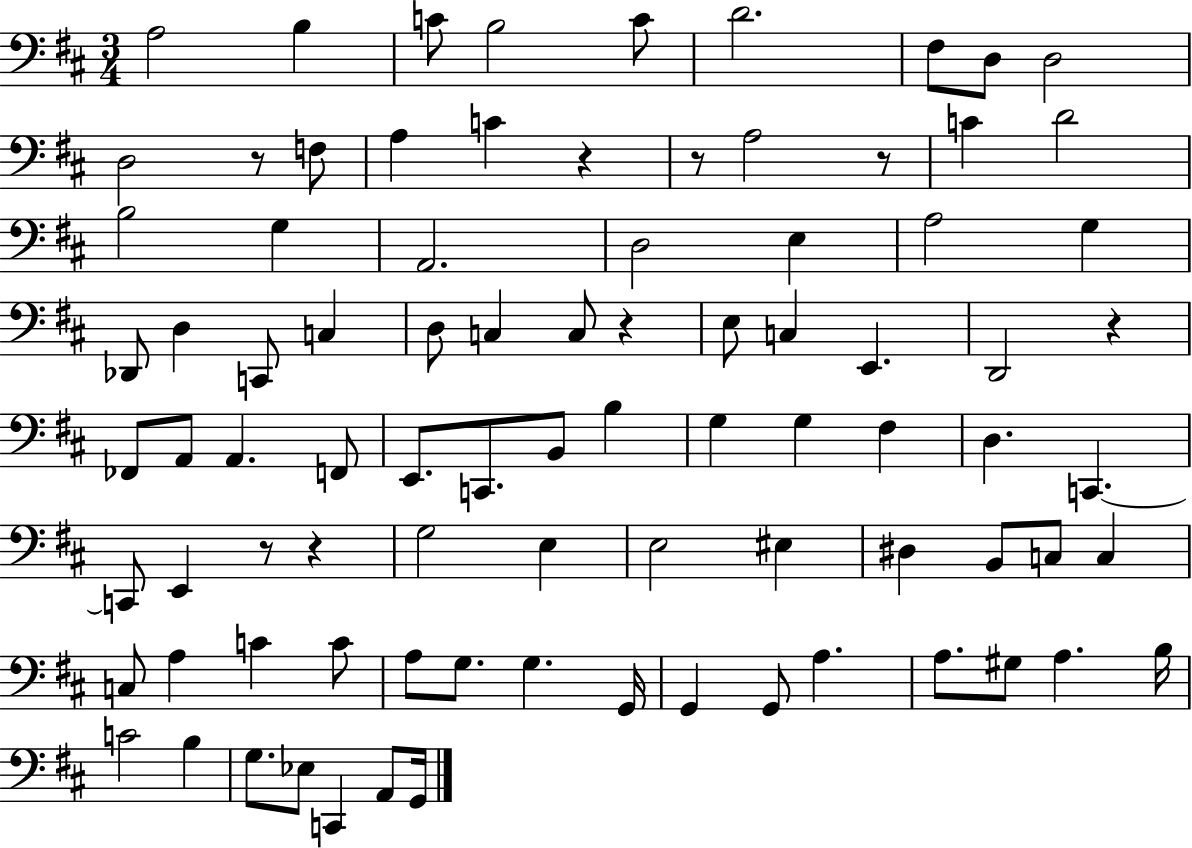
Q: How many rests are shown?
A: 8